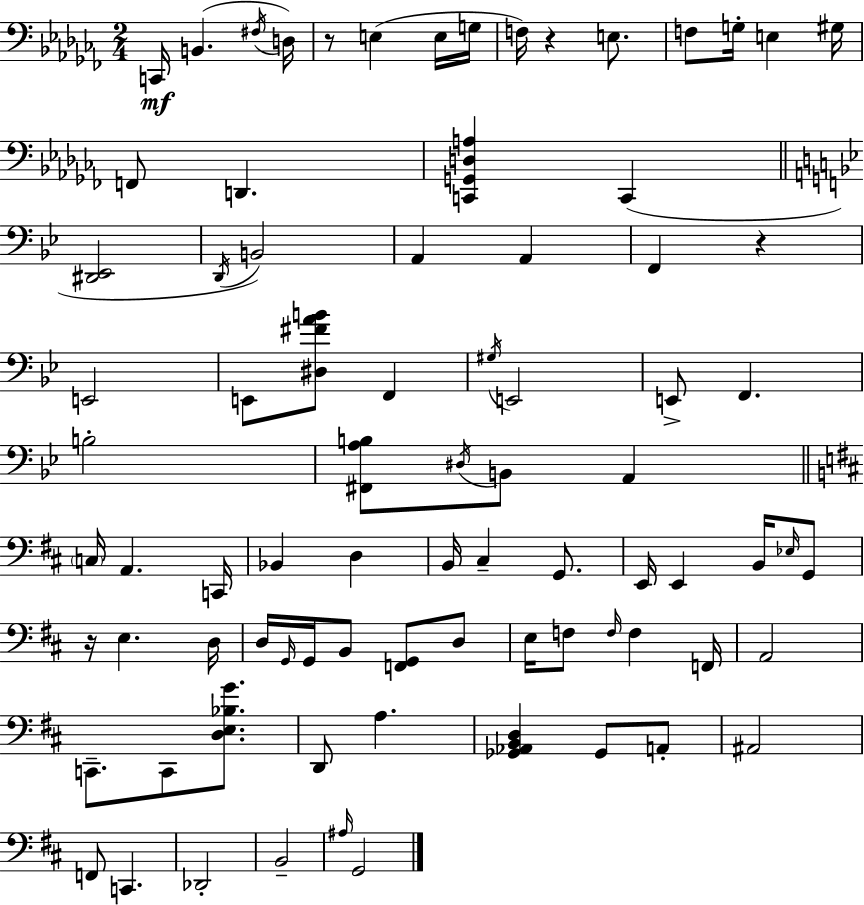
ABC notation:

X:1
T:
M:2/4
L:1/8
K:Abm clef=bass
!mf!=C,,/2 (=B,,3 {/^F,/2} =D,/2) | z (=E,2 =E,/2 =G,/2 | =F,/2) z2 =E,3/2 | =F, .=G,/2 =E,2 ^G,/2 |
=F,, =D,,3 | [=C,,=G,,=D,=A,]2 (=C,,2 ||
K:Bb clef=bass
[^D,,E,,]4 | {/D,,/2} =B,,4) | A,,2 A,,2 | F,,2 z2 |
=E,,4 | =E,, [^D,^FA=B] =F,,2 | {/^G,/2} =E,,4 | !accent!=E,, F,,3 |
.=B,4 | [^F,,A,=B,] {/^D,/2} =B,, A,,2 ||
K:Bm clef=bass
=C,/2 A,,3 =C,,/2 | _B,,2 D,2 | B,,/2 !tenuto!C,2 G,,3/2 | E,,/2 E,,2 B,,/2 {_E,/2} G,, |
z/2 E,3 D,/2 | D,/2 {G,,/2} G,,/2 B,, [=F,,G,,] D, | E,/2 =F, {=F,/2} =F,2 =F,,/2 | A,,4 |
!tenuto!=C,,3/2 =C,, [D,E,_B,G]3/2 | D,, A,3 | [_G,,_A,,B,,D,]2 _G,, .=A,, | ^A,,4 |
=F,, =C,,3 | ._D,,4 | !tenuto!B,,4 | {^A,/2} G,,4 |]